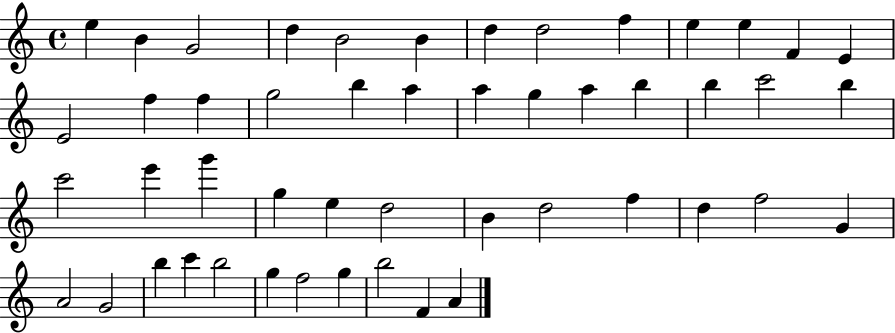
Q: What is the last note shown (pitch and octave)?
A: A4